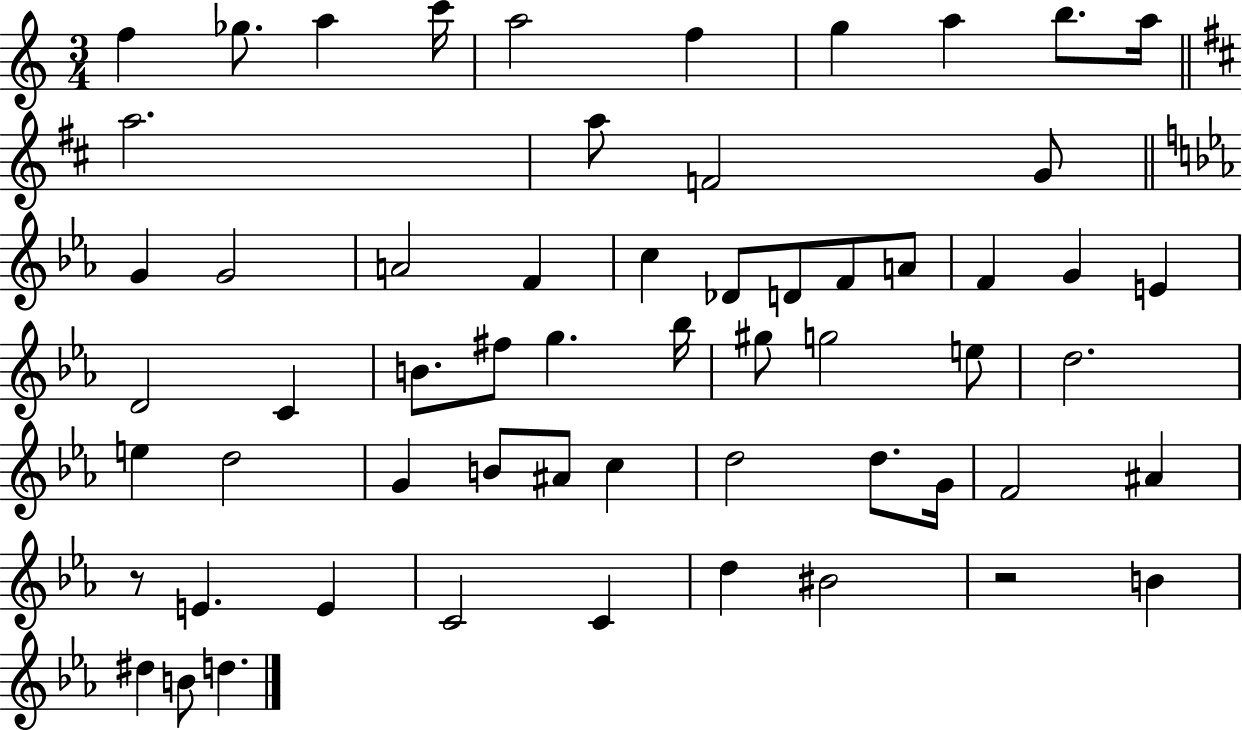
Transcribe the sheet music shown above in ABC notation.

X:1
T:
M:3/4
L:1/8
K:C
f2 _g3/2 a2 c'/2 | a4 f2 | g2 a2 b3/2 a/2 ||
K:Bm
a6 | a =F4 G ||
K:Eb
G2 G4 | =A4 F2 | c2 _D =D F =A | F2 G2 =E2 |
D4 C2 | =B3/2 ^f g3 _b/2 | ^g =g4 =e | d6 |
=e2 d4 | G2 =B ^A c2 | d4 d3/2 G/2 | F4 ^A2 |
z =E3 =E2 | C4 C2 | d2 ^B4 | z4 =B2 |
^d2 =B =d3 |]